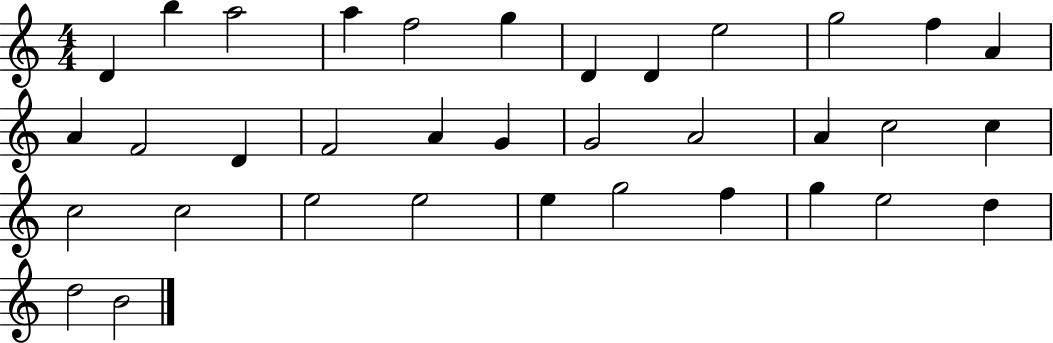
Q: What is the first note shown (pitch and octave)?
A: D4